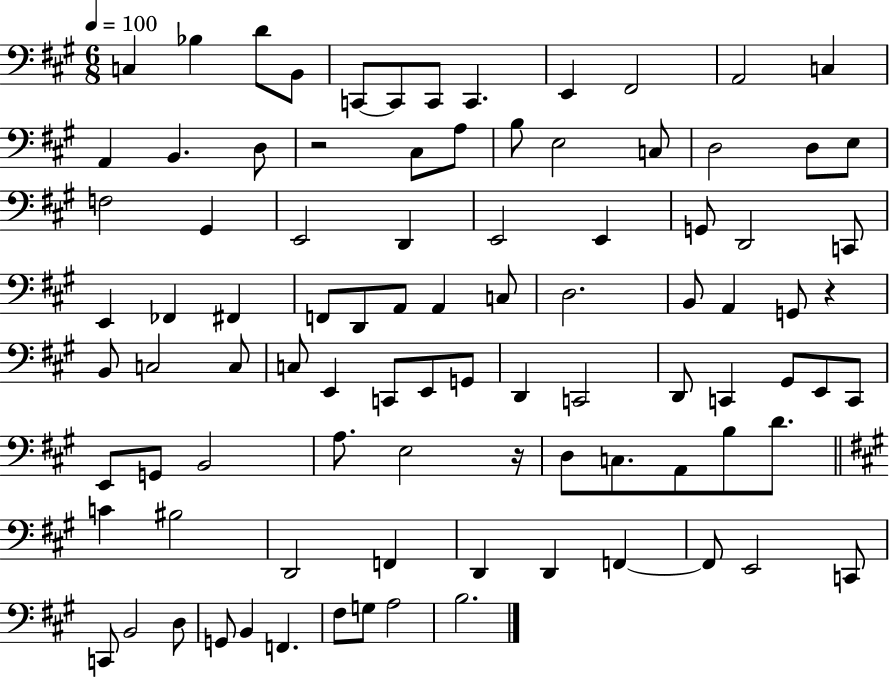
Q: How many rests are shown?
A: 3